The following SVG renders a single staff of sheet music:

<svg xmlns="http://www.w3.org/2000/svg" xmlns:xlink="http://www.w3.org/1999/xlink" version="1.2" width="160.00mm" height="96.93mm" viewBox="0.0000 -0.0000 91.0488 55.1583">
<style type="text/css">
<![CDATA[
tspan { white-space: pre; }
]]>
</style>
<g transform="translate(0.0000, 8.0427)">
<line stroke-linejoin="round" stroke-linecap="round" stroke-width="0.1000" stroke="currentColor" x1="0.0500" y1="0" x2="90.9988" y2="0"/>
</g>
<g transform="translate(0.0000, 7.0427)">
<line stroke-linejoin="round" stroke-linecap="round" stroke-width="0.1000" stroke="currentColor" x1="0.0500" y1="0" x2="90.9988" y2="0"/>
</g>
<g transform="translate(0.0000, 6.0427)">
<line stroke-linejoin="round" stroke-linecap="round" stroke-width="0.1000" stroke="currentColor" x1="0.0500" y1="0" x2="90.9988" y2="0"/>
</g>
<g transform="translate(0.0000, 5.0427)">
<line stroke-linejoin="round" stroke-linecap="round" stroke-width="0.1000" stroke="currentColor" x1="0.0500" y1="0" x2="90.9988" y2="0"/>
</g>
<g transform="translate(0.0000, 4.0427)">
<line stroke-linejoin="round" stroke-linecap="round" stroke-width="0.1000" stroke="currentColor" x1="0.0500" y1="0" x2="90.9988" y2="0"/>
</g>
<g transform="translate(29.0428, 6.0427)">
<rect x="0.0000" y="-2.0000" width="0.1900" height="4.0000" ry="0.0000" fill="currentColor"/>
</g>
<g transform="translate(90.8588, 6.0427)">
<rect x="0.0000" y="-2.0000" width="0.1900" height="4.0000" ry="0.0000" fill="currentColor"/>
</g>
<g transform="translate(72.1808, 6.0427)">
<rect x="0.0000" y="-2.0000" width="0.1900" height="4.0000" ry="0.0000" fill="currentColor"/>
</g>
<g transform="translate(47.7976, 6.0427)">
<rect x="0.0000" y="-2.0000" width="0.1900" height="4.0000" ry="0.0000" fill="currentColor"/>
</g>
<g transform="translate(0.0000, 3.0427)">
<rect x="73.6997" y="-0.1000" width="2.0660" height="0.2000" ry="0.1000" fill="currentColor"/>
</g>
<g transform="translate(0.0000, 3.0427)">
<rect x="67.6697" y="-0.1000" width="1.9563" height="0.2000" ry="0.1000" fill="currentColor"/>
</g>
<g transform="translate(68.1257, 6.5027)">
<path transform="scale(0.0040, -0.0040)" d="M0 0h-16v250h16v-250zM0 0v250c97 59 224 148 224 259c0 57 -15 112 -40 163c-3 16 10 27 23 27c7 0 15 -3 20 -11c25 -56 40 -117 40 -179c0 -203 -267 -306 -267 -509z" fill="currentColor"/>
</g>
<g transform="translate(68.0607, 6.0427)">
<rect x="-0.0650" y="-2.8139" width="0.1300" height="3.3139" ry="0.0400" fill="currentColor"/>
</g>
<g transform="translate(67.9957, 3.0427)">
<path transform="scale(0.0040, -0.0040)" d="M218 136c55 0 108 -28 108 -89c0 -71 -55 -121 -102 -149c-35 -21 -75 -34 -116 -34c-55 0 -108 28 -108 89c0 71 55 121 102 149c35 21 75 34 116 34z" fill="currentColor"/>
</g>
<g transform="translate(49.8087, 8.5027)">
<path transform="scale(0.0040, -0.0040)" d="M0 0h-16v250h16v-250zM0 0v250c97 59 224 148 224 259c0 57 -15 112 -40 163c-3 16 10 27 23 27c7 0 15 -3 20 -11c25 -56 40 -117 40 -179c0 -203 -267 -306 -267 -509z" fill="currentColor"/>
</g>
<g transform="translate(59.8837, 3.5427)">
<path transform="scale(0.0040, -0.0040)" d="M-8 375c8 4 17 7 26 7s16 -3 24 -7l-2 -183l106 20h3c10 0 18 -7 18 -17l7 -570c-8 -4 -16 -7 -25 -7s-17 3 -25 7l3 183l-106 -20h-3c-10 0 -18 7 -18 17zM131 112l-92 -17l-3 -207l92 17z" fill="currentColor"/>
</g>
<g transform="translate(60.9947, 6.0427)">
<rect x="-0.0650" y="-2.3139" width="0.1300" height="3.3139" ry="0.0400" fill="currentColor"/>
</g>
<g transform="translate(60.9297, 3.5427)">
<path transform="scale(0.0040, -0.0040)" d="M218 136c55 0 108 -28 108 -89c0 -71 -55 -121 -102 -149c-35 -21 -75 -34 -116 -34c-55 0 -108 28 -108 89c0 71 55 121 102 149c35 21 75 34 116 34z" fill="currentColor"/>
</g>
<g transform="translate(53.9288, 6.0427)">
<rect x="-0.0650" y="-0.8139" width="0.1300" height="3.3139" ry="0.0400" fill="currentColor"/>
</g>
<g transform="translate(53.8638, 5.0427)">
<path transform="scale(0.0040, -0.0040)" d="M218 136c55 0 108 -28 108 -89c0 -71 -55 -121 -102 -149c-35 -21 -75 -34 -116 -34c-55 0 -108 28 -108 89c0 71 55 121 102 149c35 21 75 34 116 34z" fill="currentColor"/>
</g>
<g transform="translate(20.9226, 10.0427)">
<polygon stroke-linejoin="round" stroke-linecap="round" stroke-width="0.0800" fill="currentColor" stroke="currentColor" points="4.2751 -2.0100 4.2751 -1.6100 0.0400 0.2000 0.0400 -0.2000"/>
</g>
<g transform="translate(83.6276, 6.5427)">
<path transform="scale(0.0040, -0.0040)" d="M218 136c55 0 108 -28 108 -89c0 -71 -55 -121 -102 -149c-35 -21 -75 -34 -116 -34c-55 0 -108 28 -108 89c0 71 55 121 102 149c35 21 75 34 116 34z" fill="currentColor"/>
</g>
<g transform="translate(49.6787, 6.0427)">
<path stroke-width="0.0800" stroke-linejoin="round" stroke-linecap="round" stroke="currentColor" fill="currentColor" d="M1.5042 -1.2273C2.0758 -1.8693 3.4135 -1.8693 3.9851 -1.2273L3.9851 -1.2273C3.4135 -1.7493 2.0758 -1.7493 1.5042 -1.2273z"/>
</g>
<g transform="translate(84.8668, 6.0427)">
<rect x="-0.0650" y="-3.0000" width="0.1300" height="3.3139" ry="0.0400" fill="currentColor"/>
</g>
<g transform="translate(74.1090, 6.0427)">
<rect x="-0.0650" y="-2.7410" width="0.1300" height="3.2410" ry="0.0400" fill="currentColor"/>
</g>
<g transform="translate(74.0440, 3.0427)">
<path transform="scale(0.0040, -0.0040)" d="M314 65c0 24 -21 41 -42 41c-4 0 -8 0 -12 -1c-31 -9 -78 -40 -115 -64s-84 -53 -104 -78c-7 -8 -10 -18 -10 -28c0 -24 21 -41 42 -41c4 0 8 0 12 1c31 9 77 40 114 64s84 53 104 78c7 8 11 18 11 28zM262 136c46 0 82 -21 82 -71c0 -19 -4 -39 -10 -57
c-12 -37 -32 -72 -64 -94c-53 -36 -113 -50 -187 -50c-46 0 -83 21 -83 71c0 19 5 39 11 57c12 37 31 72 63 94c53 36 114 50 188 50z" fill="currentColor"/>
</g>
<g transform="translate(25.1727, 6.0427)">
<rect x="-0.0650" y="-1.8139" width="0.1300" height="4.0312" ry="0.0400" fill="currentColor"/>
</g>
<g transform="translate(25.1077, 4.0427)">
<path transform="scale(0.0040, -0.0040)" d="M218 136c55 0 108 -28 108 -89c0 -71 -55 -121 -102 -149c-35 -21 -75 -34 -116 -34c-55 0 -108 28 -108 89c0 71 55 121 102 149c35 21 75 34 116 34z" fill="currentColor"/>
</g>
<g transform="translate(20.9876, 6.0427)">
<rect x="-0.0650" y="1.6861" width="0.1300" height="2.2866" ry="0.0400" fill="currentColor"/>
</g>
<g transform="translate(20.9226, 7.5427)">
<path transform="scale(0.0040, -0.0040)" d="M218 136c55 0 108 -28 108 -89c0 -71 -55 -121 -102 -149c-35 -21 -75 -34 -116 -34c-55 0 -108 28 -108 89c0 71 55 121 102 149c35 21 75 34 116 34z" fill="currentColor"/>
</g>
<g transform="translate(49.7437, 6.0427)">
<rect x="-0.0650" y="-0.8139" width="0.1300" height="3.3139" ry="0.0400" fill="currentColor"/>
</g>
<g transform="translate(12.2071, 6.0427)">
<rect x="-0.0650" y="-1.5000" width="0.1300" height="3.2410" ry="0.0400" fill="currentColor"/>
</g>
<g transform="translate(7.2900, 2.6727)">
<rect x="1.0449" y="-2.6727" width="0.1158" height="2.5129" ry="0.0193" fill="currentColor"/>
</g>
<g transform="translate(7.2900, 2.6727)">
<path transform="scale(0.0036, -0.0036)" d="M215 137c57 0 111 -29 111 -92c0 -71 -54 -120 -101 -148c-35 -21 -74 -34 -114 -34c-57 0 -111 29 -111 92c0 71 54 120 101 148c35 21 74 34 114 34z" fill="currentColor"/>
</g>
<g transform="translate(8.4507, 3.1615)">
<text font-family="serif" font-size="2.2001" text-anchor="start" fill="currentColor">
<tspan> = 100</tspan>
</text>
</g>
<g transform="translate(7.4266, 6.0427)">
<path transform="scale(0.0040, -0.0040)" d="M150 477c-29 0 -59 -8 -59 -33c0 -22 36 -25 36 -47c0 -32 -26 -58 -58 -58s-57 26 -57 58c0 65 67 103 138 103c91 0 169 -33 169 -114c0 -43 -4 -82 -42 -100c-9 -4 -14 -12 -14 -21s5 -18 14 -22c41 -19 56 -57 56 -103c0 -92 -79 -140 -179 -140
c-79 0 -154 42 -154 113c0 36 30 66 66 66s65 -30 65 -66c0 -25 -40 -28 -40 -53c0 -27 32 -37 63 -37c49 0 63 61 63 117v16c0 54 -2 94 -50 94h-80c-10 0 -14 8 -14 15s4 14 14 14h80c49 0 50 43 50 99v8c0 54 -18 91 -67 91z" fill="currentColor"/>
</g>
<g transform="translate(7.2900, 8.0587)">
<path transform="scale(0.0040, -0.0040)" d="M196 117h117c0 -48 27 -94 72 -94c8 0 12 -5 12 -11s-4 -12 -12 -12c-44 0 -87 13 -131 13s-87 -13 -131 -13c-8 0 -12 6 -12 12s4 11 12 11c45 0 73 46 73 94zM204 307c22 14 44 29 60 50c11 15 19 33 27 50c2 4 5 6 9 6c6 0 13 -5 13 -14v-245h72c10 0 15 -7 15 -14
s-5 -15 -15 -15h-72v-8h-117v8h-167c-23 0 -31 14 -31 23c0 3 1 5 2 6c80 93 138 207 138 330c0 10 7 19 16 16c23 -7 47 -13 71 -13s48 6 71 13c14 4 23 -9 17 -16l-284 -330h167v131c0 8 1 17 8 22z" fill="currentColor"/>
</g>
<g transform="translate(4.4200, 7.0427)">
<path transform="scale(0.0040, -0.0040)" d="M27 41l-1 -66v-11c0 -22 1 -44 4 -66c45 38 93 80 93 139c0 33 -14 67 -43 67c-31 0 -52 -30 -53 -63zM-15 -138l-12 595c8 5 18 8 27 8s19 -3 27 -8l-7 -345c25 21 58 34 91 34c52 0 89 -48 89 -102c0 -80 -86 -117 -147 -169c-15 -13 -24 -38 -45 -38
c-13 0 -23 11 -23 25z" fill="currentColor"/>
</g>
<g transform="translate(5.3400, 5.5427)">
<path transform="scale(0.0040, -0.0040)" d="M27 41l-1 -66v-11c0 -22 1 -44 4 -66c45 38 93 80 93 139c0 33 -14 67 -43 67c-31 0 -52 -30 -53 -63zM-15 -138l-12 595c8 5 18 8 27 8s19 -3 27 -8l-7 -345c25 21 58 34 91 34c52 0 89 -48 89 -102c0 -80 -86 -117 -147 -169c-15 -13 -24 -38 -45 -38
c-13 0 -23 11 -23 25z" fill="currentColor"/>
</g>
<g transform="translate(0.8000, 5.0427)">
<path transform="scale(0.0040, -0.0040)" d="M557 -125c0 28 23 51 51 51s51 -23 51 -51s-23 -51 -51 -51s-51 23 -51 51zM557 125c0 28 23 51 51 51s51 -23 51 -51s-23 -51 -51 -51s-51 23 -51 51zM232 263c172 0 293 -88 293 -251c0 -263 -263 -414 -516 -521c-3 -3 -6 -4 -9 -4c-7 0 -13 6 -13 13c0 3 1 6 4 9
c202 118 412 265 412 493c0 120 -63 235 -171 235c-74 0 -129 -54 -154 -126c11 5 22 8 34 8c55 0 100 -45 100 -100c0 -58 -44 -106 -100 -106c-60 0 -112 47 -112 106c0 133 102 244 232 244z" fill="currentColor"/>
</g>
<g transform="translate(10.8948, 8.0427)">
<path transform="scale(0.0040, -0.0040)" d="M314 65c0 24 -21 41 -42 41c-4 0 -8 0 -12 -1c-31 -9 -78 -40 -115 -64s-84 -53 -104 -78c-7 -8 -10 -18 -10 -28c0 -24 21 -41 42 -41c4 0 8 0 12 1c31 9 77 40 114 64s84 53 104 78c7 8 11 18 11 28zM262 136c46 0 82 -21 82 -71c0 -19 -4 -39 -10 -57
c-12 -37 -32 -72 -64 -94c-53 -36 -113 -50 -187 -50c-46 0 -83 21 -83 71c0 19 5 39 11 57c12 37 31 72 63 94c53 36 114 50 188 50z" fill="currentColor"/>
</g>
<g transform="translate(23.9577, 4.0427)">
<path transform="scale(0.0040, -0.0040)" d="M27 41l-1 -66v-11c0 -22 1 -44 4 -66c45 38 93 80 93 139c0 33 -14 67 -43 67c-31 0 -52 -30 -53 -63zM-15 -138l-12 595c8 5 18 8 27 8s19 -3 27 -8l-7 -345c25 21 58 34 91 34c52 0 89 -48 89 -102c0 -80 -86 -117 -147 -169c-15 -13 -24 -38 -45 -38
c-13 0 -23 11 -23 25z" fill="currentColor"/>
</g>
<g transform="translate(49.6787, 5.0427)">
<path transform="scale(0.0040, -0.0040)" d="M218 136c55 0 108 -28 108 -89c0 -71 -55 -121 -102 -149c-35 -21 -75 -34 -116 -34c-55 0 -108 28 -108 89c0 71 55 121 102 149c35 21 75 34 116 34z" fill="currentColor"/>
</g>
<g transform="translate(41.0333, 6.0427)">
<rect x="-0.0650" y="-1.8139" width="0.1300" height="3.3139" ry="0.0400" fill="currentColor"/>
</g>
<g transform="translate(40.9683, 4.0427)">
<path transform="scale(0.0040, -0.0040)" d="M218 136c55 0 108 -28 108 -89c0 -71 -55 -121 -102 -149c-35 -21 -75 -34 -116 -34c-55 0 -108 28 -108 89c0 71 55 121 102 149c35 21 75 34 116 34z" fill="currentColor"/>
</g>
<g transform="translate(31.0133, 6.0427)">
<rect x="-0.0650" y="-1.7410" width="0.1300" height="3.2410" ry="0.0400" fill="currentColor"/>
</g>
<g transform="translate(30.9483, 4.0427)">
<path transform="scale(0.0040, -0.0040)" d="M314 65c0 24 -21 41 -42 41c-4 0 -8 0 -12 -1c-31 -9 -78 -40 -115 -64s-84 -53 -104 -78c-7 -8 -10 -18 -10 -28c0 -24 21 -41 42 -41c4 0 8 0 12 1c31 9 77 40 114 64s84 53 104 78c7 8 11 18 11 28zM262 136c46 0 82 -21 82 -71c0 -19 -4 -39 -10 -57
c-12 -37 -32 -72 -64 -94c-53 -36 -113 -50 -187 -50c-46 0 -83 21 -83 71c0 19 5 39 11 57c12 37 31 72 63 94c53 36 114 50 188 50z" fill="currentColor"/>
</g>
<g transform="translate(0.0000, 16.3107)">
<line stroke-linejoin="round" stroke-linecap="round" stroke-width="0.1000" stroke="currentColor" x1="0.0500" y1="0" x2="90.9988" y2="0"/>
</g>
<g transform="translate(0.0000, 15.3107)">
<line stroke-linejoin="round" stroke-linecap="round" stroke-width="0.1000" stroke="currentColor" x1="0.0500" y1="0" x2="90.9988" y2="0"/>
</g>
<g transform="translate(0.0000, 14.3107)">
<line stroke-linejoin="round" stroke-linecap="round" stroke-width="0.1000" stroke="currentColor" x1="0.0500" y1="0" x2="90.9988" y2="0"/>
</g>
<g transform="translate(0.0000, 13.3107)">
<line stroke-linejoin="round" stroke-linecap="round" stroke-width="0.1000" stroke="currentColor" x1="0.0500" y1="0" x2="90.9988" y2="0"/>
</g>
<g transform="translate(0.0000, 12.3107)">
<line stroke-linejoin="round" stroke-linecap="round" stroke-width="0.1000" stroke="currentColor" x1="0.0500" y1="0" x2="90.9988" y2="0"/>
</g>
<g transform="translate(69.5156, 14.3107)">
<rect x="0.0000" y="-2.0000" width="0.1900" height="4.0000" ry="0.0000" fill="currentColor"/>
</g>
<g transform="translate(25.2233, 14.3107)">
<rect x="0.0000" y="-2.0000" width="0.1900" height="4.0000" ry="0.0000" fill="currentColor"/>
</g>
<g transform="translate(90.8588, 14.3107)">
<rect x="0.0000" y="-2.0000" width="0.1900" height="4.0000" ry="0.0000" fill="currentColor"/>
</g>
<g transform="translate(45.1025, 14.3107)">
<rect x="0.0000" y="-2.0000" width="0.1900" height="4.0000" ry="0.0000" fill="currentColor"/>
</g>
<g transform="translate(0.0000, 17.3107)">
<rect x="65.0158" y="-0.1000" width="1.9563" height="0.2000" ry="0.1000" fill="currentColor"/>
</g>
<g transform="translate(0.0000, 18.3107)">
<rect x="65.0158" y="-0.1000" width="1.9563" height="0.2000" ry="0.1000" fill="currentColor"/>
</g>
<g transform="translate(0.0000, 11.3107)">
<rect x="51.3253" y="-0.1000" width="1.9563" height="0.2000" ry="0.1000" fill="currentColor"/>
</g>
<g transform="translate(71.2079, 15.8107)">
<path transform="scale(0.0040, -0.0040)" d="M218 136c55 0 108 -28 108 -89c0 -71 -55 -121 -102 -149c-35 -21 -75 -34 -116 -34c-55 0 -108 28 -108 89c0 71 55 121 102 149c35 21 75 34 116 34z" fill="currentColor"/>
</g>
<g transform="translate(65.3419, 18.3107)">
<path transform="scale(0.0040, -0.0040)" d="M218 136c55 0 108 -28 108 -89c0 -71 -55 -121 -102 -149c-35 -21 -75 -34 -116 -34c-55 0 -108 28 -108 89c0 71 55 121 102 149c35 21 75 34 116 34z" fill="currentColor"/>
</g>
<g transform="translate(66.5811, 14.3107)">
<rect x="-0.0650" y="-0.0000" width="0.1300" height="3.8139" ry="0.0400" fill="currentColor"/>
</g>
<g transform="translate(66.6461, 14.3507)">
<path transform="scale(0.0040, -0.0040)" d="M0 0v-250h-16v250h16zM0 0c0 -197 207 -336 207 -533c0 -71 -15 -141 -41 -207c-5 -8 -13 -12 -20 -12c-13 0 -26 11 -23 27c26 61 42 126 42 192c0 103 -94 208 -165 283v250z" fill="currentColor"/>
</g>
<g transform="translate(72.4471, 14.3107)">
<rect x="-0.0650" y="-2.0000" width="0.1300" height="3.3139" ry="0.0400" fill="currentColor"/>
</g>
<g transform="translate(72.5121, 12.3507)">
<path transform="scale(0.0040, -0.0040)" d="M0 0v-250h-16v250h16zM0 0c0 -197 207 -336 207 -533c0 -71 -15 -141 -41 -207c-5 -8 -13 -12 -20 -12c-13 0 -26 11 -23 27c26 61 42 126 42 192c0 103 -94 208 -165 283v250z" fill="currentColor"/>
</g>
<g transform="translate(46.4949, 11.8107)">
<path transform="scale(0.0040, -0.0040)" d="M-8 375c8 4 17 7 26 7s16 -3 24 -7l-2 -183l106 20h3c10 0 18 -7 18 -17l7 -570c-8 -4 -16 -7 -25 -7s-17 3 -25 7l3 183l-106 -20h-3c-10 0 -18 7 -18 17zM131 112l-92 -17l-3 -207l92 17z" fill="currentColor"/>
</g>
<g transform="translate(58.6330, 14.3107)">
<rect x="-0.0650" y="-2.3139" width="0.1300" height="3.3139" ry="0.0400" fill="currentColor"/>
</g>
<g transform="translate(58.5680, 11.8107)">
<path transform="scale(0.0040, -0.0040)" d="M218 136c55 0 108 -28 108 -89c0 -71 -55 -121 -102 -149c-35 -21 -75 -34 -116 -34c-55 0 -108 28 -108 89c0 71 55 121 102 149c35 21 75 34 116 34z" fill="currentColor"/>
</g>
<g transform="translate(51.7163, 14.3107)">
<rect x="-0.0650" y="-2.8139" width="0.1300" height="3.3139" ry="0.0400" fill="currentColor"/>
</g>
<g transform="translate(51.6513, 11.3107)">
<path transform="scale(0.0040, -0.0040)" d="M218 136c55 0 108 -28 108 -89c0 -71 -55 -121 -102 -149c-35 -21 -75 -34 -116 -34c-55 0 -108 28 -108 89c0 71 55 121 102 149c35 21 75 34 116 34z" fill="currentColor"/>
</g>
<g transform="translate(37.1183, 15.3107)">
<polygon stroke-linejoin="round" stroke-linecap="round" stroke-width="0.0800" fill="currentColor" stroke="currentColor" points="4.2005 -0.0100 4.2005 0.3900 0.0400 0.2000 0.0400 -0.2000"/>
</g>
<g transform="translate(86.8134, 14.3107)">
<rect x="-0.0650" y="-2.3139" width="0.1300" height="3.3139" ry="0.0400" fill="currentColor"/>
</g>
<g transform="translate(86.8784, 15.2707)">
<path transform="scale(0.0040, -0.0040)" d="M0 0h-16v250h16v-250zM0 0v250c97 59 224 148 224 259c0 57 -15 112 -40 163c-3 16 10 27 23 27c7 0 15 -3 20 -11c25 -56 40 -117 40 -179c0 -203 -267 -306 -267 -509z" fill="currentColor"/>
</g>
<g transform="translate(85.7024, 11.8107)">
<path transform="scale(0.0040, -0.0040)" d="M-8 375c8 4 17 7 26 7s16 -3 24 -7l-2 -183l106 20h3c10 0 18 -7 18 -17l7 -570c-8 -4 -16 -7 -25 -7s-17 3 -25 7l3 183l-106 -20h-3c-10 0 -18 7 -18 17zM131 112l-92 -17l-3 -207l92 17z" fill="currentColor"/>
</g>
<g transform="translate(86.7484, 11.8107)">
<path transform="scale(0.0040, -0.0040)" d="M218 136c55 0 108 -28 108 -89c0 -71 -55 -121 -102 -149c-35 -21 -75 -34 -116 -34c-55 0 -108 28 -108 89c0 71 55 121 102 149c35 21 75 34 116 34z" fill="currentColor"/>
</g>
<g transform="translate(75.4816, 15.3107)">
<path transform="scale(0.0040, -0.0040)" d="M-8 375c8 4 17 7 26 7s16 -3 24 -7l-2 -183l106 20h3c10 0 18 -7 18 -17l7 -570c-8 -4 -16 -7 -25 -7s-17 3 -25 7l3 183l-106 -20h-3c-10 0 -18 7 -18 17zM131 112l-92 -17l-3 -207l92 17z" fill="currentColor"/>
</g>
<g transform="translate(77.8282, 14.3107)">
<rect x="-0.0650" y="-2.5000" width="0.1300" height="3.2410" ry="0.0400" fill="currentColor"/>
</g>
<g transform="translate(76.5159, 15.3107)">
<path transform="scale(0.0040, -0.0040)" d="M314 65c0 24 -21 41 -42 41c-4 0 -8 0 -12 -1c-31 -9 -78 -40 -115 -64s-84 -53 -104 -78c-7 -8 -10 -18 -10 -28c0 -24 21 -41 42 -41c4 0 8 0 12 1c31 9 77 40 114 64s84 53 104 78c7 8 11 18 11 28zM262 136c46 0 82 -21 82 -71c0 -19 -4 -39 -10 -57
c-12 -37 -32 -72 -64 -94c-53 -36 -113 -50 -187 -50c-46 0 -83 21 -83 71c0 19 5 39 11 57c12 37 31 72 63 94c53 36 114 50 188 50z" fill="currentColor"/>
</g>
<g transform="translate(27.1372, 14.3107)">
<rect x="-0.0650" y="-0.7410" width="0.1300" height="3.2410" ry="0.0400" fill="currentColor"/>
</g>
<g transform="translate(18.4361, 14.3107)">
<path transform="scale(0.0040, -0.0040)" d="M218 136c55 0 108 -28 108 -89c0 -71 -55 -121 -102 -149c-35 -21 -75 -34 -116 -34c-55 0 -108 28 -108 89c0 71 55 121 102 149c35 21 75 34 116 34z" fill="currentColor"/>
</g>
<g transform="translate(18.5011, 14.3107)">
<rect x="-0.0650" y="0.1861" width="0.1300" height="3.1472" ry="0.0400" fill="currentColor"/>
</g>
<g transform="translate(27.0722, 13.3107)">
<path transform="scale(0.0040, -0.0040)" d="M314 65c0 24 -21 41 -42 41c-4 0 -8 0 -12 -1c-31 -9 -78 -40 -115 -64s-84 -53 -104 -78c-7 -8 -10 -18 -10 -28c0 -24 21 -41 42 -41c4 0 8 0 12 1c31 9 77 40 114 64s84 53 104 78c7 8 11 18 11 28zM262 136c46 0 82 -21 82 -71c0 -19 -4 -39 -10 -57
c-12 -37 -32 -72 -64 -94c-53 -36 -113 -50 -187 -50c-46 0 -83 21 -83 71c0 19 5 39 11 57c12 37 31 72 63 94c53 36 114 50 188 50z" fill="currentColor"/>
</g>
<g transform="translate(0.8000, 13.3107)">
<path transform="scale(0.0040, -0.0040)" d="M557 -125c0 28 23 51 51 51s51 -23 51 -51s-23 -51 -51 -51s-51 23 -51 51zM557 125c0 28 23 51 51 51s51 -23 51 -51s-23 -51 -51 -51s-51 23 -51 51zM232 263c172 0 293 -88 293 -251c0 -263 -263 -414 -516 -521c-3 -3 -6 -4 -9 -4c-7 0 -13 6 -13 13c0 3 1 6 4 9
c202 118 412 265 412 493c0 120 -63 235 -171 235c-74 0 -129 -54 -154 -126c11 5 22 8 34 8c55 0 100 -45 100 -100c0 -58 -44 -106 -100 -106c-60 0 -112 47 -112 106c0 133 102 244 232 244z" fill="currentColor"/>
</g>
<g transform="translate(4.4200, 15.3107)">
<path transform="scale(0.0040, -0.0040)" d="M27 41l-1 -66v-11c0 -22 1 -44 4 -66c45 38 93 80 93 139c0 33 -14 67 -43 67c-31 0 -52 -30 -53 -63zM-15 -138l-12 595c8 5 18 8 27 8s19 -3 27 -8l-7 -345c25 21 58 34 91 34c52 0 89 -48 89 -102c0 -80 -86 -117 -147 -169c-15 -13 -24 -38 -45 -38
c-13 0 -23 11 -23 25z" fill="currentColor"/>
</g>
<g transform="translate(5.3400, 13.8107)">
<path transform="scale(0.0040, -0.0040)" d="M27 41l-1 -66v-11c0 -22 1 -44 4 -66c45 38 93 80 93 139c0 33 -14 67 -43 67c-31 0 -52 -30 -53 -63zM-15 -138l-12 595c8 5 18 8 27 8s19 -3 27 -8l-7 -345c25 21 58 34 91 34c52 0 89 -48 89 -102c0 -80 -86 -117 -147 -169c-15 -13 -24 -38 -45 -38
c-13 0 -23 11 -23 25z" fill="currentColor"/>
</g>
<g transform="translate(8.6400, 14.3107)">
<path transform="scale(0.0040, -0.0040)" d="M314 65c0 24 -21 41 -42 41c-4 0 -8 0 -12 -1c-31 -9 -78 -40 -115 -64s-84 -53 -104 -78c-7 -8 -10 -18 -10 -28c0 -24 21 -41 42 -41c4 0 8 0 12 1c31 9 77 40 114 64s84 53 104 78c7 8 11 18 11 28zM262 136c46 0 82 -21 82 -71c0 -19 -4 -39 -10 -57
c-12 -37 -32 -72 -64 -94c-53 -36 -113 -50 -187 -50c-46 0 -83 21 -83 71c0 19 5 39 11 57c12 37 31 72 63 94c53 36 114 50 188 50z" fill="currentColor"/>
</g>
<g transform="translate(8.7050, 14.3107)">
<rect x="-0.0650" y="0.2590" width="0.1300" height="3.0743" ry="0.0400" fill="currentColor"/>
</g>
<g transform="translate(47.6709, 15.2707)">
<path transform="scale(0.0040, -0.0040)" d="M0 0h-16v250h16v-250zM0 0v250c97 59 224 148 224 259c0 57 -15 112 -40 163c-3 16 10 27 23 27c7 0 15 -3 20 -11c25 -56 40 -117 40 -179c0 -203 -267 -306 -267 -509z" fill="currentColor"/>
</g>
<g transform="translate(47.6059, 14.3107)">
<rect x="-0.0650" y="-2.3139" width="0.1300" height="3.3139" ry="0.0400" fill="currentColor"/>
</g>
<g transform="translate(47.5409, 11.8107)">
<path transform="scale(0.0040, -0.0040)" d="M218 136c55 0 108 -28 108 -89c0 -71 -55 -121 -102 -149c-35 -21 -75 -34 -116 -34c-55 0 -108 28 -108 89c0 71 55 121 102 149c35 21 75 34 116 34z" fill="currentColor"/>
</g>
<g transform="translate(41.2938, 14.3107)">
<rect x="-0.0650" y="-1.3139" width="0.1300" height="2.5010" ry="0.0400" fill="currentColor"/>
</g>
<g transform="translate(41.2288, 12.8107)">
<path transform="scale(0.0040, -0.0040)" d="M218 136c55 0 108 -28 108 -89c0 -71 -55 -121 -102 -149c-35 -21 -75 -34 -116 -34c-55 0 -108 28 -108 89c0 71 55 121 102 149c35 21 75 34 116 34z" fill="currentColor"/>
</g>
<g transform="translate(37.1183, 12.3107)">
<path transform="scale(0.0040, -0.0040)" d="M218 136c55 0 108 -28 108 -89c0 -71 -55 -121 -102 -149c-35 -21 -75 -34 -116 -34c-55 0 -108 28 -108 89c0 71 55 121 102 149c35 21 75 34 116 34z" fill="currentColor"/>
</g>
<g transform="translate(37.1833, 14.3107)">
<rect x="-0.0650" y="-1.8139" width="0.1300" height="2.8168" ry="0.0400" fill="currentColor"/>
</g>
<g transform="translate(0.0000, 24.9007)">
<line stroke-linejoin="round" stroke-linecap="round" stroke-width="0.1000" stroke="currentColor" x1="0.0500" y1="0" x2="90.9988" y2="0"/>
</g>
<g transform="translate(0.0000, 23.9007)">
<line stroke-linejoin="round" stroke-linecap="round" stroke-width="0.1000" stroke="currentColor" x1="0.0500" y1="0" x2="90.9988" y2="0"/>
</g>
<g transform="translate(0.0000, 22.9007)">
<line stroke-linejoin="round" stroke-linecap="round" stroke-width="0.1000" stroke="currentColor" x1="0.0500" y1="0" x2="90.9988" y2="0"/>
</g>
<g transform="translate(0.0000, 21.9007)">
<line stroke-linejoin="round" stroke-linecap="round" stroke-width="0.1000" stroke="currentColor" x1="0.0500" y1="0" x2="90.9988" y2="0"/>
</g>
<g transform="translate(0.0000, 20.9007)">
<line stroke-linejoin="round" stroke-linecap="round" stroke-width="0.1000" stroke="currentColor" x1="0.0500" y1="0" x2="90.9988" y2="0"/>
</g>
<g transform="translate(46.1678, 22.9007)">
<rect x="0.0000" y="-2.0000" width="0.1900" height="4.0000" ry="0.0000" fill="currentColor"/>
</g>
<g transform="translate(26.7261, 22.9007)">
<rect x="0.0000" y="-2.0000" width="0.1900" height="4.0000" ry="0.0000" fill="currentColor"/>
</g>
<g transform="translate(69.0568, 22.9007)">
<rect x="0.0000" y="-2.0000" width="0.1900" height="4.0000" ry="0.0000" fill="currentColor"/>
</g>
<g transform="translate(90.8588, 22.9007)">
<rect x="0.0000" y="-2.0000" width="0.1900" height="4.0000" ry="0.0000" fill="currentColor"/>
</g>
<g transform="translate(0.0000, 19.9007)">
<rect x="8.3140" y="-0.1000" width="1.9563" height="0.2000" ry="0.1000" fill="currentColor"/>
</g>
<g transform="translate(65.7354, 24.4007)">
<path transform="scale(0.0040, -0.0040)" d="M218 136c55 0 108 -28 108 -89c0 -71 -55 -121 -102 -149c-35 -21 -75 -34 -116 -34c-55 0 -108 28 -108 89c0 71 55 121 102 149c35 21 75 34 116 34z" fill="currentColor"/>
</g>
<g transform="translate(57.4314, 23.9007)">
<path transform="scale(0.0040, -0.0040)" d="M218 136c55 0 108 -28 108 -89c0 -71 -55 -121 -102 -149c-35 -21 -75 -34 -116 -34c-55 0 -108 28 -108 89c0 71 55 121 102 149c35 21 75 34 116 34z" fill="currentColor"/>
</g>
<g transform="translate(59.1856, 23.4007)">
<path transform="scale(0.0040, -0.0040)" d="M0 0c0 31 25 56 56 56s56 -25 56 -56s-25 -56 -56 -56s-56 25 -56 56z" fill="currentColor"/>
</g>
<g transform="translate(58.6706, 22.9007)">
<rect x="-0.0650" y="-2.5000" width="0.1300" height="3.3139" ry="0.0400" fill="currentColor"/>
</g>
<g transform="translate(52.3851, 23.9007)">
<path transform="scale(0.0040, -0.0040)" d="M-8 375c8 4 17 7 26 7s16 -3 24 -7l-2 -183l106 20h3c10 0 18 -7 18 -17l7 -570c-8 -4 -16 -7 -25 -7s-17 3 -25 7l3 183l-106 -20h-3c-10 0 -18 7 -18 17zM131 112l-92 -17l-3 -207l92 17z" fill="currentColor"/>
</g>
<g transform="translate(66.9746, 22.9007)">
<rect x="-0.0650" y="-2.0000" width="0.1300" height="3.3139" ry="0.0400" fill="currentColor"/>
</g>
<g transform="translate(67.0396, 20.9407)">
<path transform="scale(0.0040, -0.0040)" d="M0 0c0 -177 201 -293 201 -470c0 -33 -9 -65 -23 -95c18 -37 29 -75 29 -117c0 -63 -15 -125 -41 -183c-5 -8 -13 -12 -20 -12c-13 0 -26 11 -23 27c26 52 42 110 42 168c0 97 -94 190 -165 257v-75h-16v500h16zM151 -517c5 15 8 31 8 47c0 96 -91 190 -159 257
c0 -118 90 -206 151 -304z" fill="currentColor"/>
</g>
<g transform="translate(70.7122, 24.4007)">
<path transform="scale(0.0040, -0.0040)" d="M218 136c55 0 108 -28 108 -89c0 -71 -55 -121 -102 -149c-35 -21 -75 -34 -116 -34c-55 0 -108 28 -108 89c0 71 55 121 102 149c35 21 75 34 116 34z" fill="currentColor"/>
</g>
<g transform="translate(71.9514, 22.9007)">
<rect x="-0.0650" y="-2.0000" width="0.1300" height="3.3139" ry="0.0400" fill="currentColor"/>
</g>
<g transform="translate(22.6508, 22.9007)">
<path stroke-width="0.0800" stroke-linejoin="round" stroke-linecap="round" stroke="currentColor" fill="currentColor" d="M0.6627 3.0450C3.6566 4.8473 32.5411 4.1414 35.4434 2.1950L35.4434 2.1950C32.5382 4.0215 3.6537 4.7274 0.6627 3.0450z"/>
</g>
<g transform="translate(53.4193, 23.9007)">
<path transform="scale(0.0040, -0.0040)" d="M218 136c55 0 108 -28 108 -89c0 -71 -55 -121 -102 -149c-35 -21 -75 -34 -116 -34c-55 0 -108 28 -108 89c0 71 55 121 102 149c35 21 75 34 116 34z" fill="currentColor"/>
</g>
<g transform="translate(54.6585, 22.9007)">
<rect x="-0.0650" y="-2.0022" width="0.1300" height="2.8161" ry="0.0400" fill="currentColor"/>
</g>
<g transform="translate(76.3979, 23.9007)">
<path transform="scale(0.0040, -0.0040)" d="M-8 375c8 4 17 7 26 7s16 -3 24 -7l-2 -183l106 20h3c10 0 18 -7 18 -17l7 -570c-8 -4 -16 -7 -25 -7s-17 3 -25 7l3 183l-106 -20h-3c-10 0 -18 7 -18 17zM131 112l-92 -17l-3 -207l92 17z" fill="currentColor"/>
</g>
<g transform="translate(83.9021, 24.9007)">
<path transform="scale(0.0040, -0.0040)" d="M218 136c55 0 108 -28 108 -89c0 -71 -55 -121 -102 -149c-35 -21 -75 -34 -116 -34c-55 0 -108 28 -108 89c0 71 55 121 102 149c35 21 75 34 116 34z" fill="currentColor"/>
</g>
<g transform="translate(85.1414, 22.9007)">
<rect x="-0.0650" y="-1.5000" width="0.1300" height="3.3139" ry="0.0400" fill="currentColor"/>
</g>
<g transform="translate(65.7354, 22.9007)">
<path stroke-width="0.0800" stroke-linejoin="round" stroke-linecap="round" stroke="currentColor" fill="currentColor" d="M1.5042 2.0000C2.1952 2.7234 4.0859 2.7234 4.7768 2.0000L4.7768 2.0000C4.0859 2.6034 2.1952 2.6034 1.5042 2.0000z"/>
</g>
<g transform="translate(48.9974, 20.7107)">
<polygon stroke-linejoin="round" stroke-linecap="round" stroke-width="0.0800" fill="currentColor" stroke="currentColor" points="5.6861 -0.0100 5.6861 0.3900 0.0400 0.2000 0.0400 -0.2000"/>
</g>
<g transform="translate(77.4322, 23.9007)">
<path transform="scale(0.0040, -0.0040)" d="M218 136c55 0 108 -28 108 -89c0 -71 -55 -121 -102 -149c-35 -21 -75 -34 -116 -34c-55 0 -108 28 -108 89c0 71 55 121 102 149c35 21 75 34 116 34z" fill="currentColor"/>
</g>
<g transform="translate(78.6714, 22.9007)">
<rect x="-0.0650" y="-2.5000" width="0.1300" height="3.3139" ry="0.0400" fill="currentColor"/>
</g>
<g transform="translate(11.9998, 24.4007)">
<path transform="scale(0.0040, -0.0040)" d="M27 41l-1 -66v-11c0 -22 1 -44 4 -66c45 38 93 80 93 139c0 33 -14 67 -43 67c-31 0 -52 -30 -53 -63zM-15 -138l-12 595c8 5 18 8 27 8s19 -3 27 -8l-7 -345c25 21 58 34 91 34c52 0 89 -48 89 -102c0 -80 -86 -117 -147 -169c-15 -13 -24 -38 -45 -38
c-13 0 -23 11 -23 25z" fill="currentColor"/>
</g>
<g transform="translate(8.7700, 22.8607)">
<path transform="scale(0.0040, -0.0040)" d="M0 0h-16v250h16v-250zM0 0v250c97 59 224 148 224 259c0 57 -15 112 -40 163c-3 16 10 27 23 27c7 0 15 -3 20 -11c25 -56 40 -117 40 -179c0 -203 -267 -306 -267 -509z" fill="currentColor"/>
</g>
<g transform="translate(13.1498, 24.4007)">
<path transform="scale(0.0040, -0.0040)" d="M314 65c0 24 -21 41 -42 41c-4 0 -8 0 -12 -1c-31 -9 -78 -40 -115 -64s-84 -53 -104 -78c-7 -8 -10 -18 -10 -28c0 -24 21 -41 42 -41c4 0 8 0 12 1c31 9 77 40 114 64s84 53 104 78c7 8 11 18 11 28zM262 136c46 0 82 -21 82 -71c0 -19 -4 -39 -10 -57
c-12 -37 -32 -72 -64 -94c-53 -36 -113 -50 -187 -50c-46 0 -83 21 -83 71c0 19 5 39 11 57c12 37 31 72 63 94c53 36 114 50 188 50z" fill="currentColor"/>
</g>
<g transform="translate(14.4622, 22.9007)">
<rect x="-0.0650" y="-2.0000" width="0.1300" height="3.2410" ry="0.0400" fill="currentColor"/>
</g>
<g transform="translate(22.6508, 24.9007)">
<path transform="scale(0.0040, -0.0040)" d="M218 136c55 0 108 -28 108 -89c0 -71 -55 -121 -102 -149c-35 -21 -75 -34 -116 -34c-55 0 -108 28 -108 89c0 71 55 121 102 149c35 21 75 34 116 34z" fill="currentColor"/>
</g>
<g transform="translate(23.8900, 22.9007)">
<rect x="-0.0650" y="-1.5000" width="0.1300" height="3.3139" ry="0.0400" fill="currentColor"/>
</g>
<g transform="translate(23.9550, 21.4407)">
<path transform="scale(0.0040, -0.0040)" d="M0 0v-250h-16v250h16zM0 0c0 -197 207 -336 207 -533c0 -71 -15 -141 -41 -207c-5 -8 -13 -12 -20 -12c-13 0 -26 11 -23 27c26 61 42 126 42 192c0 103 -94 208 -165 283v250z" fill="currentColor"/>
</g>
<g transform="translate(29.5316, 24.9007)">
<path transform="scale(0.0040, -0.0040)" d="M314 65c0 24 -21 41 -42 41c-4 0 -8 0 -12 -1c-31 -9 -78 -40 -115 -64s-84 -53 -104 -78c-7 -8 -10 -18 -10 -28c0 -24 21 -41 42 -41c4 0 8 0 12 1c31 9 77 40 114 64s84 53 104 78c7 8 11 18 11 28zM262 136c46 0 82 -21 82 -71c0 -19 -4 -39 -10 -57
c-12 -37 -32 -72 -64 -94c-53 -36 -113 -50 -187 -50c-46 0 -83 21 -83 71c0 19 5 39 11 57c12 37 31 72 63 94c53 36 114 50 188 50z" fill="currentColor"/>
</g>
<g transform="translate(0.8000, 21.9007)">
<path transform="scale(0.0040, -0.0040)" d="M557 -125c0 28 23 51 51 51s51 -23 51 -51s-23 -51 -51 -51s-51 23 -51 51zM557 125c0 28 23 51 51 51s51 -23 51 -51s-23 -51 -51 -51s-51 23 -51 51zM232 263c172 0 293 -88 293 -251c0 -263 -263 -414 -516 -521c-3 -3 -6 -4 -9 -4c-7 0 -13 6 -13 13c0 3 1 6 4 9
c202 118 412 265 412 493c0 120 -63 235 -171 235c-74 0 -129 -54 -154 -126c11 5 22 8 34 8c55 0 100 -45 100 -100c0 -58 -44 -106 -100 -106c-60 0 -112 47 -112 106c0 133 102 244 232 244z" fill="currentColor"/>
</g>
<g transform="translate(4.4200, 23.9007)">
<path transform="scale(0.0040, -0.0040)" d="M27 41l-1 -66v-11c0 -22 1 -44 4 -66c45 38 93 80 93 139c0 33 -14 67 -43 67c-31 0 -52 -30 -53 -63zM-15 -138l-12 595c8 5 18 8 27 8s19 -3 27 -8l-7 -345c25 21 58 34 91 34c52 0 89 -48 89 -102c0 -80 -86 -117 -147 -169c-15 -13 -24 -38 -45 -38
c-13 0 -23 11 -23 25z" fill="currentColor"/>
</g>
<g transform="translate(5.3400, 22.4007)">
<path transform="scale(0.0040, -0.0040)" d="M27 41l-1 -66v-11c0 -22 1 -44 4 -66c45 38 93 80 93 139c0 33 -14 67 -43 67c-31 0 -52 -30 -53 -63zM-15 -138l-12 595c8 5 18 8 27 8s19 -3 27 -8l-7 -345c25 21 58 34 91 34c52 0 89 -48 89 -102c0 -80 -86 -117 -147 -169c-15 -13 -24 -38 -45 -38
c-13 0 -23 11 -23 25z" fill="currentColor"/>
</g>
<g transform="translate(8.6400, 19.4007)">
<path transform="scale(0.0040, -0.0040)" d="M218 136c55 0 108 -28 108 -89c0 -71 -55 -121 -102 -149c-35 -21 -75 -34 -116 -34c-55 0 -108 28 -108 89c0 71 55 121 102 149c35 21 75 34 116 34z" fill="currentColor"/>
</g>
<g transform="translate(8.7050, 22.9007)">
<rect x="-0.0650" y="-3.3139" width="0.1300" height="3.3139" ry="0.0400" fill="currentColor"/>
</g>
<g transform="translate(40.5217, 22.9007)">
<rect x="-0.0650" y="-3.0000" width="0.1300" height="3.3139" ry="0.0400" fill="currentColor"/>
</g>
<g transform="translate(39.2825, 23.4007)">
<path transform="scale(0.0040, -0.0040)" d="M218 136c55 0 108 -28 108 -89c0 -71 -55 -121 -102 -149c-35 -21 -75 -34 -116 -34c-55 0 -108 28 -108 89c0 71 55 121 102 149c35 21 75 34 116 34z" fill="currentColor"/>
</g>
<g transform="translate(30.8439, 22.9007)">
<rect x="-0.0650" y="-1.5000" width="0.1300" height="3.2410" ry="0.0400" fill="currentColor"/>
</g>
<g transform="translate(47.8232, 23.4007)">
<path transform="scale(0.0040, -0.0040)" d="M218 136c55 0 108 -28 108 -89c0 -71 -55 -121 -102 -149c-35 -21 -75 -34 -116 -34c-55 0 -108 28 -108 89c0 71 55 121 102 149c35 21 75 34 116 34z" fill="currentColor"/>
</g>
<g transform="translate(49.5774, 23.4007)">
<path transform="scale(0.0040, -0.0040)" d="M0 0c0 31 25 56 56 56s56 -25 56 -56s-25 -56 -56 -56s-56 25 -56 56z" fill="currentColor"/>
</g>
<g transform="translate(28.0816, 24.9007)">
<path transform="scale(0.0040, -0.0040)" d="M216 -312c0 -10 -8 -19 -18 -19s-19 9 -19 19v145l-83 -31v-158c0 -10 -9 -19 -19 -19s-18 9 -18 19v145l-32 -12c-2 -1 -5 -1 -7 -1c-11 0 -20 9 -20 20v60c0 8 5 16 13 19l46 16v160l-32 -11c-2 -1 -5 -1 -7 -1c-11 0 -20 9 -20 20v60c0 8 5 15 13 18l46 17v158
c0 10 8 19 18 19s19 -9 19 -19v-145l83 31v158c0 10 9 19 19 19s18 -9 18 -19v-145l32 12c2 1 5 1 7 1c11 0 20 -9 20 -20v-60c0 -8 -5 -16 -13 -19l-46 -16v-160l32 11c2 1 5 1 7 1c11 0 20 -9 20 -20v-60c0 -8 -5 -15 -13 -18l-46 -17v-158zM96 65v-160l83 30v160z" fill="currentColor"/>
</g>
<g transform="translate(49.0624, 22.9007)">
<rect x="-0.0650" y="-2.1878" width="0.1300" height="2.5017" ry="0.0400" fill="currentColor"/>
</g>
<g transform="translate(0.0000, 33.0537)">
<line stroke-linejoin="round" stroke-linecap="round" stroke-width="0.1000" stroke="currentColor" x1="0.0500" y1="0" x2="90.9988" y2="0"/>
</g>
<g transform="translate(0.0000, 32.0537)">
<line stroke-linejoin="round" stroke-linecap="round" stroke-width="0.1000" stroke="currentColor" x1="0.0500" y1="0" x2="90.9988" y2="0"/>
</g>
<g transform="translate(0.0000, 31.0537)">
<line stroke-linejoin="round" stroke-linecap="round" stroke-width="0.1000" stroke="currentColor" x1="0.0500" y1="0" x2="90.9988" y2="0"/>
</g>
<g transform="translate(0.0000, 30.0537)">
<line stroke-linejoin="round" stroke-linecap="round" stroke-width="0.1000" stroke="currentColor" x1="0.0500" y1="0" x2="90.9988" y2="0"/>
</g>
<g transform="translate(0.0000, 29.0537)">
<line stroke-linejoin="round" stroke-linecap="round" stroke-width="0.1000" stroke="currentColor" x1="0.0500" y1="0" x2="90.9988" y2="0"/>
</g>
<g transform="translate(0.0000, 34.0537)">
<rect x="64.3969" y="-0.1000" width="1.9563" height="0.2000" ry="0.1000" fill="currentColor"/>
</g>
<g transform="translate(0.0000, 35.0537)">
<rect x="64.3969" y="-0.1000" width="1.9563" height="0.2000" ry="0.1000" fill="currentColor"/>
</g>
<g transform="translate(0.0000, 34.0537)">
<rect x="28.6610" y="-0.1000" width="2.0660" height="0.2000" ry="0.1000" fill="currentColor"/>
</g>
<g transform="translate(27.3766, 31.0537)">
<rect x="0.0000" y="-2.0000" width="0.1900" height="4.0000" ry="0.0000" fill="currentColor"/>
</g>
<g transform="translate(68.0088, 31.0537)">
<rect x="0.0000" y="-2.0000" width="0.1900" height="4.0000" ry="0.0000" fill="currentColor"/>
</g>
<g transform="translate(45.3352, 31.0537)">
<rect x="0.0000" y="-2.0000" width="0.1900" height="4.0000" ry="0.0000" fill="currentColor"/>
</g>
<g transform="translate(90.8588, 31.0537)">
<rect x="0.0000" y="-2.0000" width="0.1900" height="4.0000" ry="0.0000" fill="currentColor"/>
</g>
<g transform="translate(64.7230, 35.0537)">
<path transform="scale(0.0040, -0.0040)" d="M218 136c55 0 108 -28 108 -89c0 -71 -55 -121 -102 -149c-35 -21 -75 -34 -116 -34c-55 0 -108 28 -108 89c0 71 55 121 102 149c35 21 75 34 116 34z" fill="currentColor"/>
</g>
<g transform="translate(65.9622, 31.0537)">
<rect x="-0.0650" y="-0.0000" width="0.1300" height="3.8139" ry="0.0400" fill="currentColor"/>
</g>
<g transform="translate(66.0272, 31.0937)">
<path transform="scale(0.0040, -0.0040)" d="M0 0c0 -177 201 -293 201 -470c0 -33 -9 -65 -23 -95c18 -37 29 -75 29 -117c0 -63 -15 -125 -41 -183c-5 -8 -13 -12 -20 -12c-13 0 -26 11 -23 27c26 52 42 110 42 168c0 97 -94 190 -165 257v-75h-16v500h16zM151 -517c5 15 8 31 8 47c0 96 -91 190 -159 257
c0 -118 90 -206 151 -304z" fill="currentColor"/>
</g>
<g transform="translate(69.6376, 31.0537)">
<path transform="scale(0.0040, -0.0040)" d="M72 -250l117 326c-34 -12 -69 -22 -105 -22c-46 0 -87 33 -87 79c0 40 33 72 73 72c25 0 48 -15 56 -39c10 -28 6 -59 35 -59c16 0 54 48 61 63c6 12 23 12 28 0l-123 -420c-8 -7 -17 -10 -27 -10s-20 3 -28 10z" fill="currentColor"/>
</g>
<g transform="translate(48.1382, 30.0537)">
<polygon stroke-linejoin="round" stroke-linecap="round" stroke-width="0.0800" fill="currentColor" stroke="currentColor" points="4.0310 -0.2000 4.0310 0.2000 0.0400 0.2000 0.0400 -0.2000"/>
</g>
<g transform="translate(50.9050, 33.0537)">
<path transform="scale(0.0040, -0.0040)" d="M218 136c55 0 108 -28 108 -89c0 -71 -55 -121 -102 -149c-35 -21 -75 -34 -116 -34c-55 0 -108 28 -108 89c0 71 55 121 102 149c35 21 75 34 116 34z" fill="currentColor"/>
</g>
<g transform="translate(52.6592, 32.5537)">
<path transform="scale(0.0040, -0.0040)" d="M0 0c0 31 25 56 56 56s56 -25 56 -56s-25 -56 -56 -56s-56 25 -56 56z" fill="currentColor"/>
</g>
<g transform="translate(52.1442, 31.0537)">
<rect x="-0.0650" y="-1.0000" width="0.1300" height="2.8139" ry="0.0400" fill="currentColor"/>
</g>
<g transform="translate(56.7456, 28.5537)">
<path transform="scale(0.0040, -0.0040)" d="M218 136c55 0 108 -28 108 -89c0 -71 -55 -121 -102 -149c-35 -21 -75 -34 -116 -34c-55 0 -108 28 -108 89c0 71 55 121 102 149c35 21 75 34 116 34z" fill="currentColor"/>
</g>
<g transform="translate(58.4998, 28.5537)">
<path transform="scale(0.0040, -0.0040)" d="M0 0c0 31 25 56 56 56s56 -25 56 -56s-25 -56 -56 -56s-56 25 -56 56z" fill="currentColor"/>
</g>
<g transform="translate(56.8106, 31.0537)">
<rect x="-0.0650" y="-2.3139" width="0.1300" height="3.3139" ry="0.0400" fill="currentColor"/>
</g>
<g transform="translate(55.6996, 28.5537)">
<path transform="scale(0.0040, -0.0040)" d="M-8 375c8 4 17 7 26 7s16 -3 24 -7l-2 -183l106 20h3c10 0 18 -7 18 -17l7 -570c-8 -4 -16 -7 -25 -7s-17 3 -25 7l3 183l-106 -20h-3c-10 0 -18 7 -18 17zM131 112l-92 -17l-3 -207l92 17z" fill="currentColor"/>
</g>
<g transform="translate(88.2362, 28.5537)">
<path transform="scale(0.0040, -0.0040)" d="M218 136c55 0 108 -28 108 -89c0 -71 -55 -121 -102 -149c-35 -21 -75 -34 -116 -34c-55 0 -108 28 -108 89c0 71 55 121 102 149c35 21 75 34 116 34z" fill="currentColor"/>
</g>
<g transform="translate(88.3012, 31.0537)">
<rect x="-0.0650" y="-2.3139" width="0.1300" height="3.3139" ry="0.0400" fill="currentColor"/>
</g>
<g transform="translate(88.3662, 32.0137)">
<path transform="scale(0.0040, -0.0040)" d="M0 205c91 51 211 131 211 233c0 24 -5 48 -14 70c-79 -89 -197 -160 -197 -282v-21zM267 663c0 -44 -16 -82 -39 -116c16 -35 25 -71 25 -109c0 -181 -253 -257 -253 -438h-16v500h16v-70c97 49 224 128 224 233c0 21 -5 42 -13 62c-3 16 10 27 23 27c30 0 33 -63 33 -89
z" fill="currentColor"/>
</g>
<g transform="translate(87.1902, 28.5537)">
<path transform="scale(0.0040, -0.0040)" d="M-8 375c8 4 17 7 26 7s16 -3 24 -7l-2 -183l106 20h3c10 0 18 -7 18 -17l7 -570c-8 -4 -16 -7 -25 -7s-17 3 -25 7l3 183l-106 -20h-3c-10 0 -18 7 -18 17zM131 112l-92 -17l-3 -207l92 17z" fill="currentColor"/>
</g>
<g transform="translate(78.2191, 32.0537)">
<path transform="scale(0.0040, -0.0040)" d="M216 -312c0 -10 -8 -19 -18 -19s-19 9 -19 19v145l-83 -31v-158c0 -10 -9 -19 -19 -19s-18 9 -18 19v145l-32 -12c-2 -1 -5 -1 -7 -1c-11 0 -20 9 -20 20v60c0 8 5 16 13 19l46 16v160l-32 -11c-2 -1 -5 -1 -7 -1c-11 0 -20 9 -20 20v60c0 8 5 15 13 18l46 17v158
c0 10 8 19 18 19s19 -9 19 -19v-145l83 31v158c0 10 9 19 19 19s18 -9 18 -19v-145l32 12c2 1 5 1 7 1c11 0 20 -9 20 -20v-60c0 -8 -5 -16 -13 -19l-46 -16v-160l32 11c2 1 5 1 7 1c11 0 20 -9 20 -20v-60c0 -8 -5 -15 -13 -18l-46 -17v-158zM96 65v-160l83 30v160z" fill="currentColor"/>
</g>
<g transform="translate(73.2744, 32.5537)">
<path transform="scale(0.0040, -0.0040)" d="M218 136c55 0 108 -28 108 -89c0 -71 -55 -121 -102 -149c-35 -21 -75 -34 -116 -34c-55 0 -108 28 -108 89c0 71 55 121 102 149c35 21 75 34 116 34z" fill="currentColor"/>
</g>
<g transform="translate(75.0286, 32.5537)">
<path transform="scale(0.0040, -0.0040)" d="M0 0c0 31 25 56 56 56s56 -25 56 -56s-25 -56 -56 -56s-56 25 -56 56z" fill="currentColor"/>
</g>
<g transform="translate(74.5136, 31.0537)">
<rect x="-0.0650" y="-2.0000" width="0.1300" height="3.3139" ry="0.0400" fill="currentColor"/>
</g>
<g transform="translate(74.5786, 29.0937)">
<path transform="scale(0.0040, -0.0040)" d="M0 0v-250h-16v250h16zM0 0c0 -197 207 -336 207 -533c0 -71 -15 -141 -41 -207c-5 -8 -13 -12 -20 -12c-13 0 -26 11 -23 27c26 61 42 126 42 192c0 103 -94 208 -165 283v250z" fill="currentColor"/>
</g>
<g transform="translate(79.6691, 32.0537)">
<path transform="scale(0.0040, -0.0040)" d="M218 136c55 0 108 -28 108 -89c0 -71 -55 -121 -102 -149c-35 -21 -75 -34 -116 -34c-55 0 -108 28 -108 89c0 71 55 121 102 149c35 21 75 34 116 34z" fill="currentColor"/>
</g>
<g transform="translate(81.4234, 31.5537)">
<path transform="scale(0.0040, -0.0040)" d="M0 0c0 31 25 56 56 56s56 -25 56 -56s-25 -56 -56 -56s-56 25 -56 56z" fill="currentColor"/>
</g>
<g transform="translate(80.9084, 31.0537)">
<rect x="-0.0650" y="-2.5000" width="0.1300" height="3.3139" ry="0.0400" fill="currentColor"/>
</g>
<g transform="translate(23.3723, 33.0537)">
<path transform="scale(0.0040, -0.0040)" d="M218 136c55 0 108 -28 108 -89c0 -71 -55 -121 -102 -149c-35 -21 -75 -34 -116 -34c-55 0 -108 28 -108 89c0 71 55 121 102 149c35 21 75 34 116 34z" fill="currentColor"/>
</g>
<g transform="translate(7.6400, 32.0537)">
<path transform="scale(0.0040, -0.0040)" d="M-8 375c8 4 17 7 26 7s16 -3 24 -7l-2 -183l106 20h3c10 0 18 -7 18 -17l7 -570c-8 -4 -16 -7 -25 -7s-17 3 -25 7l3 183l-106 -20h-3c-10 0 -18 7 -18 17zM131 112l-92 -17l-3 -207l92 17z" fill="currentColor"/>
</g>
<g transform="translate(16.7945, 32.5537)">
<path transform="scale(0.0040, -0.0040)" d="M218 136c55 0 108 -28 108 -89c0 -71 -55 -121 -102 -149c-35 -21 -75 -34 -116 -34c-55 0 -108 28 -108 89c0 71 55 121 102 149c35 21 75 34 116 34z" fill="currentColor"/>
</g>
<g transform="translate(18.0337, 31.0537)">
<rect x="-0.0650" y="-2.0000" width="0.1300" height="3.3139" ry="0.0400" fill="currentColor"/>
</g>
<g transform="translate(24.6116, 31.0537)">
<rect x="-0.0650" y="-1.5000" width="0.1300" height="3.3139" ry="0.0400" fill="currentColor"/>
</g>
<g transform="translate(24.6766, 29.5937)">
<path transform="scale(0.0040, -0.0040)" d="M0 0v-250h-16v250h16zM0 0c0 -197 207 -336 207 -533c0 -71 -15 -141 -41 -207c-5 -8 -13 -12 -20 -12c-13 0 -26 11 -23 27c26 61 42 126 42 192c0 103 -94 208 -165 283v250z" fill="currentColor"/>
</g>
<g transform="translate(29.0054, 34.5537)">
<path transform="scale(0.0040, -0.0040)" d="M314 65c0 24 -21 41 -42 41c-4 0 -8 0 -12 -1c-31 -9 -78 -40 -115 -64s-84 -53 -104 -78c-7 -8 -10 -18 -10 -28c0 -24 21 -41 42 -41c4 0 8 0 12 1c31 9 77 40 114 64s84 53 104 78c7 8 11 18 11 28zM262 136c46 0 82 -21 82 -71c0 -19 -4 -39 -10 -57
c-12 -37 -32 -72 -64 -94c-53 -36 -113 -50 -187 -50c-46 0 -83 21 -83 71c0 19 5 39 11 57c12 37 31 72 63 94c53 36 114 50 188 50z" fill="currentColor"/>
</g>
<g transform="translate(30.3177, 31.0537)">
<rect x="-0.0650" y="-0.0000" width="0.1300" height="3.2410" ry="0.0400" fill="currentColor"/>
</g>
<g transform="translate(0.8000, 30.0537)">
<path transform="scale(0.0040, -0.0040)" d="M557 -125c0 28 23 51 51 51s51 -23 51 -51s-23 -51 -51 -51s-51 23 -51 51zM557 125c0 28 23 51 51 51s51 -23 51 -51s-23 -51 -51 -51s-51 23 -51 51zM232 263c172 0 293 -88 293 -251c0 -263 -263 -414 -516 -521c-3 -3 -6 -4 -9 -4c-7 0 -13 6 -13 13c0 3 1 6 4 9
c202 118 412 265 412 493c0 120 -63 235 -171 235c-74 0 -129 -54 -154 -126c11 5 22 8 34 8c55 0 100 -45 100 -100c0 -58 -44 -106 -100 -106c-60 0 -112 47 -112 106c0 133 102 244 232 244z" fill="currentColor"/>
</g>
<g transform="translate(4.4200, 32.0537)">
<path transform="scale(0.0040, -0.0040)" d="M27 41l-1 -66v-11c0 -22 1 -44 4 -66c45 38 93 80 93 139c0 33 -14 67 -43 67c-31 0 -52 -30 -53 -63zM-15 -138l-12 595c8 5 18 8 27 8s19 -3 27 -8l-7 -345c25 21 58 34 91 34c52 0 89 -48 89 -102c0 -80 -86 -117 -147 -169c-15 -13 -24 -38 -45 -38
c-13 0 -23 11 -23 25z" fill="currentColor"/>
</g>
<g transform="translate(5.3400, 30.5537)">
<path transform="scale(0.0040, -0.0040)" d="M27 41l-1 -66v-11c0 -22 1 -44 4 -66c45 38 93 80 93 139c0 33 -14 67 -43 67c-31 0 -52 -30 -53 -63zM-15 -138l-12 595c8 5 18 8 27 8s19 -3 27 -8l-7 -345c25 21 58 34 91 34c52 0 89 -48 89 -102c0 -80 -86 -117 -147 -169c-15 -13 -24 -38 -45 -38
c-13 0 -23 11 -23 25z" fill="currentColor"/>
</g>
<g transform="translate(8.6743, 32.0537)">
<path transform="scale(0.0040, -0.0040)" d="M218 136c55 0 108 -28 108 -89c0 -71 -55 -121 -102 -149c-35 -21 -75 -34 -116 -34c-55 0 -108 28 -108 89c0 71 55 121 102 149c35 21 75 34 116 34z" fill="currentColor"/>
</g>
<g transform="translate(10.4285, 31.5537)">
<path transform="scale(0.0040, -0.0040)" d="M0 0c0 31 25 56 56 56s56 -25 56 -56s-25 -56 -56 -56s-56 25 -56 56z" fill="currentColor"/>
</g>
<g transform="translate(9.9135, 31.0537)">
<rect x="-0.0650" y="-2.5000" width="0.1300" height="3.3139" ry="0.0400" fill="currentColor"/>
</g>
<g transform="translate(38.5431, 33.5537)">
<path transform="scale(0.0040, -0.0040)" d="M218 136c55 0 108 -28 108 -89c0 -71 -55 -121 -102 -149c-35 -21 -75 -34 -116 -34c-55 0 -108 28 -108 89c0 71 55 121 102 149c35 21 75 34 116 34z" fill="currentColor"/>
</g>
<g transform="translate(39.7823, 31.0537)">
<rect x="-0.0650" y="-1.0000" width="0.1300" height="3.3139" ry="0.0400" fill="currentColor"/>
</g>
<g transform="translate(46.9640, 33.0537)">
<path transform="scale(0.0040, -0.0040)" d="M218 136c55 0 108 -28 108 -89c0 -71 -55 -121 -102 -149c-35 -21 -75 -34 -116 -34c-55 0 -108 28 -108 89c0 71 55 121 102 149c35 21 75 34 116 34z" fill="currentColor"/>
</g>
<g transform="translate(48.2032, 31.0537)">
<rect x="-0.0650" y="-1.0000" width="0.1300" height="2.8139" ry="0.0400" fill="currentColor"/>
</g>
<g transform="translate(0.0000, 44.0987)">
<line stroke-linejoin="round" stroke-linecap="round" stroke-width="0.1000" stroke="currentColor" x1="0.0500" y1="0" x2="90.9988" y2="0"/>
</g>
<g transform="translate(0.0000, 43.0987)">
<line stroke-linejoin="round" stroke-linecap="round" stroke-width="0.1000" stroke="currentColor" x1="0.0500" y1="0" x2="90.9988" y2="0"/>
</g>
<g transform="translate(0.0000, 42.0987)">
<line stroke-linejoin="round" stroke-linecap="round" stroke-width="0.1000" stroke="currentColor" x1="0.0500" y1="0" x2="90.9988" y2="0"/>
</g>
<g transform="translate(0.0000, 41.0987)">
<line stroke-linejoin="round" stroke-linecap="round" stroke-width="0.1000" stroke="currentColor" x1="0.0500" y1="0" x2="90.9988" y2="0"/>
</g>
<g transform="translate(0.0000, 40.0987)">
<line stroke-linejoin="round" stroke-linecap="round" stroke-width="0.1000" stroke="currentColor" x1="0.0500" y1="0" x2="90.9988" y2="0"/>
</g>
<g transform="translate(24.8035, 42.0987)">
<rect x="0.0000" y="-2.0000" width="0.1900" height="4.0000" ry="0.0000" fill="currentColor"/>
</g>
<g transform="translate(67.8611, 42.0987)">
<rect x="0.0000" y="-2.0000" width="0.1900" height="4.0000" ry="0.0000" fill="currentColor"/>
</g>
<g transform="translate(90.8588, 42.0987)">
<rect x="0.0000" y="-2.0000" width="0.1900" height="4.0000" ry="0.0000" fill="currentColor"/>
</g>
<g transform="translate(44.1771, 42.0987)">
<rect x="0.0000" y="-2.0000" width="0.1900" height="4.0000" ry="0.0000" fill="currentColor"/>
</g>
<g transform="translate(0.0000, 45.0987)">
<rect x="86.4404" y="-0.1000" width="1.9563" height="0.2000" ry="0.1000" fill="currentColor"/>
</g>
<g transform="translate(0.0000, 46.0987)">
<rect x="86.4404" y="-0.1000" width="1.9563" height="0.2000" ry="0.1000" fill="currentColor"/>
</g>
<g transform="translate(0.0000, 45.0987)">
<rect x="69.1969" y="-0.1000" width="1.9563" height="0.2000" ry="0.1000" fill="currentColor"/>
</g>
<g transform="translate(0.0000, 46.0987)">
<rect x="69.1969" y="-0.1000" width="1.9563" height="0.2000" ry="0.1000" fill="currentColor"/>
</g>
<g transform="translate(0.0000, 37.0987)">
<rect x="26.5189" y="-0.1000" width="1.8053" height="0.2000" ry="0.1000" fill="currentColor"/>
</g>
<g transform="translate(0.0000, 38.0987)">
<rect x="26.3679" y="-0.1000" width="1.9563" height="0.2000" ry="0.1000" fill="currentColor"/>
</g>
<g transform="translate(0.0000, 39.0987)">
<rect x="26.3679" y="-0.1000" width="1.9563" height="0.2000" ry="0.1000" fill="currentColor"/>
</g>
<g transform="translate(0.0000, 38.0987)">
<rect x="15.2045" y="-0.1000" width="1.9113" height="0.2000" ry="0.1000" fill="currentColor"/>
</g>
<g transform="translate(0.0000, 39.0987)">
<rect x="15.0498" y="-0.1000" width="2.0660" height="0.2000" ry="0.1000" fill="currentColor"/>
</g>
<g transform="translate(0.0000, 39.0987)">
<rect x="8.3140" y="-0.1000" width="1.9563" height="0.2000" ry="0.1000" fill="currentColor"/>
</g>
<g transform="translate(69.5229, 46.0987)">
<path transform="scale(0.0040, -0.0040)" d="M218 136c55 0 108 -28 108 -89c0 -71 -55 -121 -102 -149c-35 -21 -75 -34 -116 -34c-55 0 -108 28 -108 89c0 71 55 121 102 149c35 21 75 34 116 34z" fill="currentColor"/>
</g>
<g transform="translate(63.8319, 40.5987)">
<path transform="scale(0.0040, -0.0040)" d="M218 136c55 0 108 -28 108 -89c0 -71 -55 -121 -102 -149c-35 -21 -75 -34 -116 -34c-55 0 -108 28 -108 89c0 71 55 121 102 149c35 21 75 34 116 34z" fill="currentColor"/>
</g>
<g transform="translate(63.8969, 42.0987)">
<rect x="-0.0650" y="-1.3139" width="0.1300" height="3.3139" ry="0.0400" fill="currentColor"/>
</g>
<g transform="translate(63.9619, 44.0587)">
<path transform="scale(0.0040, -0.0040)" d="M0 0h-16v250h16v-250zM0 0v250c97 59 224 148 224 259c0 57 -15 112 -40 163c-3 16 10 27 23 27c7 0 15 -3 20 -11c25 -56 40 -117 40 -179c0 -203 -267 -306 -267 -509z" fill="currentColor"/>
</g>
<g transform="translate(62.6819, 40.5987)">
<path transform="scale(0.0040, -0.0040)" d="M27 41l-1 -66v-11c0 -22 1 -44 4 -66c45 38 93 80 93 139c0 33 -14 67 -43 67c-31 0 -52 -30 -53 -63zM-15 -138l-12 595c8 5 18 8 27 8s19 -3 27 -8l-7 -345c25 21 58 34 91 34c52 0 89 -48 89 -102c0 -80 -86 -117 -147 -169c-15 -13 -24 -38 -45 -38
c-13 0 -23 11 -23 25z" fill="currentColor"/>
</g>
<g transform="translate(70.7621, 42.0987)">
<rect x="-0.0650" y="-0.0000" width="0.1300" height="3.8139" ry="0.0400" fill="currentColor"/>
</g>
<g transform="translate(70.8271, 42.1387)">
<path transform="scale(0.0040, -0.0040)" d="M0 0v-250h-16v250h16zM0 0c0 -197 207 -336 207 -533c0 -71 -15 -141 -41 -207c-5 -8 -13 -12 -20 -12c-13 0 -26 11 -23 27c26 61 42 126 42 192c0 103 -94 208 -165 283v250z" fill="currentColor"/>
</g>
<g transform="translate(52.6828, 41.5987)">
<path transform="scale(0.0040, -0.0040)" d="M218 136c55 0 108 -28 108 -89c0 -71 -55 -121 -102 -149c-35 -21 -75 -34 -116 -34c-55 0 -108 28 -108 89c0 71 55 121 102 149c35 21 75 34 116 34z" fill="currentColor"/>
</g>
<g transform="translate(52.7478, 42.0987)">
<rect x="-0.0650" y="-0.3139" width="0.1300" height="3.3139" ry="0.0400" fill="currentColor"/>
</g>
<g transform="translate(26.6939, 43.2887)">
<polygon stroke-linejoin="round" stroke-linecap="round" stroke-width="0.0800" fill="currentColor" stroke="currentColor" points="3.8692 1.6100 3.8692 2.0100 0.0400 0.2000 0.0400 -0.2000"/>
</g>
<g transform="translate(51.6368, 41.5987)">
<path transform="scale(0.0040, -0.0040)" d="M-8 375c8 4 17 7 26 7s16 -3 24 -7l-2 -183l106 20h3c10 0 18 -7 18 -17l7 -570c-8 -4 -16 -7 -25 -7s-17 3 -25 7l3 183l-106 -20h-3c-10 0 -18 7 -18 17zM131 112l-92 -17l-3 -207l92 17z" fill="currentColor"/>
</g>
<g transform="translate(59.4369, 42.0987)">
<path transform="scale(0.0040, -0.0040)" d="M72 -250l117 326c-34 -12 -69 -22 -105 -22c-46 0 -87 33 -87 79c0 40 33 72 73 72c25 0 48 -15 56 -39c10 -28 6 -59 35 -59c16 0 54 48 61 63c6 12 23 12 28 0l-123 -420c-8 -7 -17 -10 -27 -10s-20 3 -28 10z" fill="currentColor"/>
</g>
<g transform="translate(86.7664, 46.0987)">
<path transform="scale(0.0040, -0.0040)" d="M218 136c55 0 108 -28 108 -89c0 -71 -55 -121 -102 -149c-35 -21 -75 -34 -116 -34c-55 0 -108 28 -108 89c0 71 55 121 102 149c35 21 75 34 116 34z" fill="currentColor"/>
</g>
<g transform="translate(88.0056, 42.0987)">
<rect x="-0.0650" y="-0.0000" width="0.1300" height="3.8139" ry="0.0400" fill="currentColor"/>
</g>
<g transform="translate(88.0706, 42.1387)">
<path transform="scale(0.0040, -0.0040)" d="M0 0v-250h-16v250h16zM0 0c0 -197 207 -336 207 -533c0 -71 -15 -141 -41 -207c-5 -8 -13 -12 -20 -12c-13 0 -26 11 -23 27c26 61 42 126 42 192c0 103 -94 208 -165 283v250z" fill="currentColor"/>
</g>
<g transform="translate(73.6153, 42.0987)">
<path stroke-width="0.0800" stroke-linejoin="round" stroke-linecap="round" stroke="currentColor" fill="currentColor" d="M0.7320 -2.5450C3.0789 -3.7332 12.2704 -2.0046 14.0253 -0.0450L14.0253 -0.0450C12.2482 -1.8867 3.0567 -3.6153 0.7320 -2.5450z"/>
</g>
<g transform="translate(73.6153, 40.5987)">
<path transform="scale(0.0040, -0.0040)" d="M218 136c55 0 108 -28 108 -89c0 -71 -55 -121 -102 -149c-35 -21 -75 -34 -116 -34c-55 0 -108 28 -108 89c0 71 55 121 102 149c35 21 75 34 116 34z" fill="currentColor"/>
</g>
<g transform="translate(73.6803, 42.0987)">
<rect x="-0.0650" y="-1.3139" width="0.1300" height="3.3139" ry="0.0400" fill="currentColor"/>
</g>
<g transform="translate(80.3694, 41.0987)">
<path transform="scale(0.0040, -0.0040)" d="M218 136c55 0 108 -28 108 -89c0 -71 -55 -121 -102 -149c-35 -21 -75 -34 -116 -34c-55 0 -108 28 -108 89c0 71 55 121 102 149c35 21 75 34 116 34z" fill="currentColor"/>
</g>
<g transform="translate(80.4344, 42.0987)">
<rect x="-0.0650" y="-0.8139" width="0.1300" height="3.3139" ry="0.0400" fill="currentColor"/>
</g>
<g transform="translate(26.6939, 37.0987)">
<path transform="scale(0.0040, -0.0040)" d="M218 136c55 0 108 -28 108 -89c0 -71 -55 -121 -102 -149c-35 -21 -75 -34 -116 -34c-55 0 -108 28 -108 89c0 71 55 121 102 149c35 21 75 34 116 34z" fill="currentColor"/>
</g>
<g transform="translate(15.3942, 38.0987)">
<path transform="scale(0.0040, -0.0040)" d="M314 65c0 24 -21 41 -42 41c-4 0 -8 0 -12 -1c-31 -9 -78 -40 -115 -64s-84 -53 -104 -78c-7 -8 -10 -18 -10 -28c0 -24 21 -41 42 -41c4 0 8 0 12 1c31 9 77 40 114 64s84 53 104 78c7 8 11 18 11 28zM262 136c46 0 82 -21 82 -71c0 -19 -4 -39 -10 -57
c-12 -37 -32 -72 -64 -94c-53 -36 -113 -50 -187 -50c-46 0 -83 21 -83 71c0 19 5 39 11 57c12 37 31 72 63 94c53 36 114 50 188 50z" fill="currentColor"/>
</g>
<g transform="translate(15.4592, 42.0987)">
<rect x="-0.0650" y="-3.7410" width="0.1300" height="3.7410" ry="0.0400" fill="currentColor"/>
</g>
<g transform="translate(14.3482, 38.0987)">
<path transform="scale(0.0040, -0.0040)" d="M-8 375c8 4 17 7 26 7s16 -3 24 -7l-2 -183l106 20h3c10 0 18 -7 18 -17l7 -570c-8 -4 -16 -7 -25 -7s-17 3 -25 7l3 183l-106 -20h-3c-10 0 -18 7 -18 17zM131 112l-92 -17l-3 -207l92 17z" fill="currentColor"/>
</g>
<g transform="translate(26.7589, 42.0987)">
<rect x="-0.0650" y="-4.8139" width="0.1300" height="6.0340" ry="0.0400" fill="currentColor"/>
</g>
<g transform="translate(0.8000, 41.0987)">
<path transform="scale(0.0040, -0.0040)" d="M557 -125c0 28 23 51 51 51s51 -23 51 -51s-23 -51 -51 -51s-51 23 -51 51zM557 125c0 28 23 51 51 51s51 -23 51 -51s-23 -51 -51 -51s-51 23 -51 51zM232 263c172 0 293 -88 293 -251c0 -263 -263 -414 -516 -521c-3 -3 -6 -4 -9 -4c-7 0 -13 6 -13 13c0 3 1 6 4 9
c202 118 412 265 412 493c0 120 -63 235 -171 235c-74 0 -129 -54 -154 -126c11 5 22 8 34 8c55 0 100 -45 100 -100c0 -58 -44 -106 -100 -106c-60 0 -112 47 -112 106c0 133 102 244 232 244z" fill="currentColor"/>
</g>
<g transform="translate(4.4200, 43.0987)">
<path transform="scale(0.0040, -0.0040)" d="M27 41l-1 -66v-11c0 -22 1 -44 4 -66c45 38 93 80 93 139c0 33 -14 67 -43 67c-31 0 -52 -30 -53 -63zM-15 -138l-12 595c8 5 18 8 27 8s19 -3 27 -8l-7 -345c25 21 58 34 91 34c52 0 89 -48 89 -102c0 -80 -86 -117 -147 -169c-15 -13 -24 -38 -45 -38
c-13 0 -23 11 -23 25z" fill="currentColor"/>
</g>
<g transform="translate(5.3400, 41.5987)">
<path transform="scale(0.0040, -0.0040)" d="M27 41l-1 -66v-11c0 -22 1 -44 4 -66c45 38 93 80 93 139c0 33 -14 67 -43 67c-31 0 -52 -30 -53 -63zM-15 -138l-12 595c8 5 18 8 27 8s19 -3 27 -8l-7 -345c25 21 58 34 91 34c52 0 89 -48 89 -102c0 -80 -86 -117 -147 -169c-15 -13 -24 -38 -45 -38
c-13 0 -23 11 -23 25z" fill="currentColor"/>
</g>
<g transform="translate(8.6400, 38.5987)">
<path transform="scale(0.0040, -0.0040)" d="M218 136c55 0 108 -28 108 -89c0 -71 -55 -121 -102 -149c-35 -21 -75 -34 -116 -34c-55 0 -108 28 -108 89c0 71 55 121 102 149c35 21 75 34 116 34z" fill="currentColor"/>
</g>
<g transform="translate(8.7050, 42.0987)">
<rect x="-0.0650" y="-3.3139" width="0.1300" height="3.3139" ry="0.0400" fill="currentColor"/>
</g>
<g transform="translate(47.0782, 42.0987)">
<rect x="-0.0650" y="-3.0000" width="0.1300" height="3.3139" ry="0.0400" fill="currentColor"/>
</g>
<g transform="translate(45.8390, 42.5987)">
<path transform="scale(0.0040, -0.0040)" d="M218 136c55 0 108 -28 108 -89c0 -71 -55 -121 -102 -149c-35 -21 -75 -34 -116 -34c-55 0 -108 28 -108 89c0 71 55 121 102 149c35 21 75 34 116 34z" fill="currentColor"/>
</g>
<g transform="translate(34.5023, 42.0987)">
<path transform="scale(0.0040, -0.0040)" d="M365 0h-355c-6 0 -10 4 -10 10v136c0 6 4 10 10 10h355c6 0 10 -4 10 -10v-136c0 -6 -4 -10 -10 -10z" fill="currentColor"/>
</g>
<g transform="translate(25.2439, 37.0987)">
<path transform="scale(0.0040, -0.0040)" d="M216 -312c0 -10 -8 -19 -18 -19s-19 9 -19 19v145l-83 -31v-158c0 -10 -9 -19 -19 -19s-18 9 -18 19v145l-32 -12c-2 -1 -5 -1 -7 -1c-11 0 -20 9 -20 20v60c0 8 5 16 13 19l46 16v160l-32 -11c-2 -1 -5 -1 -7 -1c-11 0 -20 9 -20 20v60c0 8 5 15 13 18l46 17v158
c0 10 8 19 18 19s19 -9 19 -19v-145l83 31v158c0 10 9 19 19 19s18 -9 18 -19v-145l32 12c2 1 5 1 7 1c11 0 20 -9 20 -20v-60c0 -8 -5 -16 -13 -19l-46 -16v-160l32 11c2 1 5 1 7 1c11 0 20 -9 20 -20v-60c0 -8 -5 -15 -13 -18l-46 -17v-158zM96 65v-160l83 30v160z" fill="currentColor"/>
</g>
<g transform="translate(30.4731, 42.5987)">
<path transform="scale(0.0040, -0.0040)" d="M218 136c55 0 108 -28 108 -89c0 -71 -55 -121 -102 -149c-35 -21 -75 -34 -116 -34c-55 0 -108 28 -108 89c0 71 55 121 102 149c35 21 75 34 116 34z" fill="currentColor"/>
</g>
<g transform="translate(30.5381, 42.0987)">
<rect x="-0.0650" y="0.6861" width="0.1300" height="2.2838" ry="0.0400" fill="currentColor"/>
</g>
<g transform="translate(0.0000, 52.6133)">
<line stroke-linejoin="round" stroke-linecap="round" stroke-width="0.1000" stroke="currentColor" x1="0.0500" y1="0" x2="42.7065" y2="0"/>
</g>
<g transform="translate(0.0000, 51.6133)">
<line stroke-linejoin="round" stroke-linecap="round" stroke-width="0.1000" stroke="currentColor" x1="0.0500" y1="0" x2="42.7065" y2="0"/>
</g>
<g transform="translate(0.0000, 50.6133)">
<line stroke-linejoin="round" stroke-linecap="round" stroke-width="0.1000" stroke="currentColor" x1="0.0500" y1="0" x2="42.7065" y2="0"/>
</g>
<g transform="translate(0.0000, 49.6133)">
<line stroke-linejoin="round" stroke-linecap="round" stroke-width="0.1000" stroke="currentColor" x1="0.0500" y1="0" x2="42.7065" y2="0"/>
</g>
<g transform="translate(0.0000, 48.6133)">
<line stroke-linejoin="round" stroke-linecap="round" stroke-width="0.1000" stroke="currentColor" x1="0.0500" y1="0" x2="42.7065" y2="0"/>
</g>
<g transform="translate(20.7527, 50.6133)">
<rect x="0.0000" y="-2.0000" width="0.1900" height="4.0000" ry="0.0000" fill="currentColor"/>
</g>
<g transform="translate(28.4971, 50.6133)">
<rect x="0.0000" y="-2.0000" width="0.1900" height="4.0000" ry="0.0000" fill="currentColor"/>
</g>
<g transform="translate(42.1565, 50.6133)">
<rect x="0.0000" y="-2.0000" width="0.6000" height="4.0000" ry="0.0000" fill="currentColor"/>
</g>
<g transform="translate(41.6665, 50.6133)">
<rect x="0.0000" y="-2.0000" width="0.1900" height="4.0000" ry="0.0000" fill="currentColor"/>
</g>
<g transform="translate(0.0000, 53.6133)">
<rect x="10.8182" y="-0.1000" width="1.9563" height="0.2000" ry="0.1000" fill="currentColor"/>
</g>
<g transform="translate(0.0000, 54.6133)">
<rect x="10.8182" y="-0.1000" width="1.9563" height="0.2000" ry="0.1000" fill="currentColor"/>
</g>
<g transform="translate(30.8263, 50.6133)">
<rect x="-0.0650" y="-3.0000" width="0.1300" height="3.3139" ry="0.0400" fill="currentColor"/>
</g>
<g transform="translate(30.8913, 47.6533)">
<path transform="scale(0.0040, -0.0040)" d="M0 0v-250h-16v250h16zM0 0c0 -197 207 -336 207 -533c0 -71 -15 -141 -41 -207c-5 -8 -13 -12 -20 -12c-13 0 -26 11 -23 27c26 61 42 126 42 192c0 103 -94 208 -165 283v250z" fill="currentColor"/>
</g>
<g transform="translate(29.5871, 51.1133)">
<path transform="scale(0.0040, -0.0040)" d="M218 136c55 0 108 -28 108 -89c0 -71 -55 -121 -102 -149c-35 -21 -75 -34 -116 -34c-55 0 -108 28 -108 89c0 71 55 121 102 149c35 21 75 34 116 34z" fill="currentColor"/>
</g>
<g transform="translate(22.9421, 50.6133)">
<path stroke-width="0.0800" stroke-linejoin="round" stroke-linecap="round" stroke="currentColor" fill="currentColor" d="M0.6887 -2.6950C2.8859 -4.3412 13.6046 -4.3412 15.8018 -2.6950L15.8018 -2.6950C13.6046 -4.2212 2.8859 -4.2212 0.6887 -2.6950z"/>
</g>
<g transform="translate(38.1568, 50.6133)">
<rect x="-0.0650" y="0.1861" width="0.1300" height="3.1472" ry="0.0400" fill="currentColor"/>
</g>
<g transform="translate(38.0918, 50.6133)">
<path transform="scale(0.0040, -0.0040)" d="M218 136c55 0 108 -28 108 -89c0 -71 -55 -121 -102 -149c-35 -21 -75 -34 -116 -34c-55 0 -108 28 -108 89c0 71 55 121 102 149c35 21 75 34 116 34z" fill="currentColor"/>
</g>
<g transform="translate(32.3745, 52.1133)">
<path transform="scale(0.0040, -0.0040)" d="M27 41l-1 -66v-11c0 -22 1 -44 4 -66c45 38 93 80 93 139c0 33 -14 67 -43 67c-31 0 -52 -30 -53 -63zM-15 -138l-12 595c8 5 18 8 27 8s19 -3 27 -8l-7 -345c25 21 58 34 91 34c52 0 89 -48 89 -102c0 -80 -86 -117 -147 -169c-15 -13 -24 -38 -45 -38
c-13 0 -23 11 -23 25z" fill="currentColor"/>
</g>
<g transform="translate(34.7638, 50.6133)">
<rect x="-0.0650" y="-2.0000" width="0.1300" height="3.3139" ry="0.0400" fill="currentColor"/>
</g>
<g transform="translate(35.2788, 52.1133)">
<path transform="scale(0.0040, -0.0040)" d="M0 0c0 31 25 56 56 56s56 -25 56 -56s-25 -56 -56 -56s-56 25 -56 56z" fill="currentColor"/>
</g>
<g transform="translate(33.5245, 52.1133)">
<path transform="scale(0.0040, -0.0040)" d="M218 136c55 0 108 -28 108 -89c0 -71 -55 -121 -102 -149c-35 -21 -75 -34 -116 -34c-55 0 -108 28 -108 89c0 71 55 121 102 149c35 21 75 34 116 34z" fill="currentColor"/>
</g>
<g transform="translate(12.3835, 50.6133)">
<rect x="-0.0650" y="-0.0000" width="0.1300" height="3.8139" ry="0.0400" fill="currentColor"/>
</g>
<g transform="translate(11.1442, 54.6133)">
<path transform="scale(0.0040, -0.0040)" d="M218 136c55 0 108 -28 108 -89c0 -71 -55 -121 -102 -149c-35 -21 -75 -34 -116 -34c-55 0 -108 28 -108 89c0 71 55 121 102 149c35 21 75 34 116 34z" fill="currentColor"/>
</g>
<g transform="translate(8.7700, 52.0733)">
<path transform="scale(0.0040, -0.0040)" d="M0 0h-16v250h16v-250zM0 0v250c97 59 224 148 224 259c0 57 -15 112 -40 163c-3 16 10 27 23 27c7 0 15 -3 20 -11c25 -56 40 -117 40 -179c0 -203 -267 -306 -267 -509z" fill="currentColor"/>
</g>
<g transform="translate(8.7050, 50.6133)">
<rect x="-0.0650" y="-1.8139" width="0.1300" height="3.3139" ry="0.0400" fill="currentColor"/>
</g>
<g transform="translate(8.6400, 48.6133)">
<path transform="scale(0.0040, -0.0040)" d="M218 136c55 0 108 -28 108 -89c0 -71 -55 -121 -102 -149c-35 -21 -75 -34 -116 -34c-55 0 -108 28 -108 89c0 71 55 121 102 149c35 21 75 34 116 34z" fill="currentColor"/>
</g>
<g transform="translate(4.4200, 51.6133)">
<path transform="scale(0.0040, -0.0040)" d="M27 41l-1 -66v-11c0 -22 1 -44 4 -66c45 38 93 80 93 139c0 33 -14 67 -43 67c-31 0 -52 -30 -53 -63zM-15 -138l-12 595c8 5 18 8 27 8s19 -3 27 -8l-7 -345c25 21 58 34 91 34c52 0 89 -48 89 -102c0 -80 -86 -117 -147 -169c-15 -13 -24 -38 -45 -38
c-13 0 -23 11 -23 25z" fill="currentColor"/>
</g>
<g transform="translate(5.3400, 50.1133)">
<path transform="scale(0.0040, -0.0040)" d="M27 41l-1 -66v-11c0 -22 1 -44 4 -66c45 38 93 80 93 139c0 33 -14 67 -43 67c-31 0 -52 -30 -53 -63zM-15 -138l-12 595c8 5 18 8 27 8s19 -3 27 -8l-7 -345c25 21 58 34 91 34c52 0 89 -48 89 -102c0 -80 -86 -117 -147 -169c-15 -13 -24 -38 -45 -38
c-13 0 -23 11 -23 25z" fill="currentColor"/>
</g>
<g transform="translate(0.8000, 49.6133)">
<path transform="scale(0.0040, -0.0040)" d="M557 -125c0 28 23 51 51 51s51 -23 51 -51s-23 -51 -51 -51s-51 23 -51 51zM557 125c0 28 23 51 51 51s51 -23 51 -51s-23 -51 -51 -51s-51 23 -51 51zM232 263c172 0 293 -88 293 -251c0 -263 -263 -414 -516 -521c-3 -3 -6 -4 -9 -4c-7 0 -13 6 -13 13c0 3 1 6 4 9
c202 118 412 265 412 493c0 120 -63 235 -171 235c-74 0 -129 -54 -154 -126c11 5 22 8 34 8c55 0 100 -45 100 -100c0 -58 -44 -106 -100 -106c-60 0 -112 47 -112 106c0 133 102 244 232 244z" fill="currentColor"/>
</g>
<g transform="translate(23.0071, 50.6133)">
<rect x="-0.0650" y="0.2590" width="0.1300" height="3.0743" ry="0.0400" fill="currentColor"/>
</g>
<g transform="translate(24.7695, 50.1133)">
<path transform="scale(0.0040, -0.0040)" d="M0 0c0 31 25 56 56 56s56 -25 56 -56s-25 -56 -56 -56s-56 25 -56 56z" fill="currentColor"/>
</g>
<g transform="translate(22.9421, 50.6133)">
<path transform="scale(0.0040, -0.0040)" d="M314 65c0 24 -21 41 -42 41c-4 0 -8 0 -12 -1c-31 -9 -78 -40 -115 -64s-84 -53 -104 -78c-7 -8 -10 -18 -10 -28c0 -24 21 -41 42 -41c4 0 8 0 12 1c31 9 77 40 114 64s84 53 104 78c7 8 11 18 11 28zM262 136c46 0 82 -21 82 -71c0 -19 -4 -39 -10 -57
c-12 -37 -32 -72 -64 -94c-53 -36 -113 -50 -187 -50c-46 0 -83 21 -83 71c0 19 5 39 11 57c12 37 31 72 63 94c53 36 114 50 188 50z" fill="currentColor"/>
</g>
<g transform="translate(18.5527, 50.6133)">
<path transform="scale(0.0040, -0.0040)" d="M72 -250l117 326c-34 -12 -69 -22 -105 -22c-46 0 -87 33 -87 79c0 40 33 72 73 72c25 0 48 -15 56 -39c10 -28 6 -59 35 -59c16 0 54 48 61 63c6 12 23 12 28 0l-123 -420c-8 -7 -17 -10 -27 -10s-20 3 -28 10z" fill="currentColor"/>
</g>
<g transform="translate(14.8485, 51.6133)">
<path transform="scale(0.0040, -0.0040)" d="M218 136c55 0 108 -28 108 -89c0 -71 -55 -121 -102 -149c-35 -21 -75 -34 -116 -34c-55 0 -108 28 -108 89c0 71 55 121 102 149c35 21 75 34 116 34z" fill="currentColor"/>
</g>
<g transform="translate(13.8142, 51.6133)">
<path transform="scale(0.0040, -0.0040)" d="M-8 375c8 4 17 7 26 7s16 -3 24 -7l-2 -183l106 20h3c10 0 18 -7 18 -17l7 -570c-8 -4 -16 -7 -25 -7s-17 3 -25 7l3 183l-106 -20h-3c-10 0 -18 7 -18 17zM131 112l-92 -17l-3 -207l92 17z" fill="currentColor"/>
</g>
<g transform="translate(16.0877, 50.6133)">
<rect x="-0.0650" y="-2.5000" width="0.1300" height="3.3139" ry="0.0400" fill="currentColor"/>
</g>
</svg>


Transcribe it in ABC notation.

X:1
T:
M:3/4
L:1/8
Q:1/4=100
K:Bb clef=bass
G,,4 A,, _A, | A,4 A,2 | F,- F,2 =B,2 C | C4 C,2 |
D,4 D,2 | F,4 A, G, | =B, C2 =B,2 C,, | A,, =B,,4 =B, |
D _A,,4 (G,, | ^G,,4 C,2 | C,3/2 =B,, =B,,3) A,,/2- | A,,2 =B,,2 G,,2 |
=B,,3 A,,2 G,, | D,,4 F,,2 | G,, G,,3/2 =B,3 C,,/2 | z A,,3/2 ^B,,3 =B,/2 |
D2 =E4 | ^G C, z4 | C,2 =E,2 z _G, | C,, (G,2 F,2 C,,) |
A, C,,2 =B,,2 z | (D,6 | C, _A,,3 D,2) |]